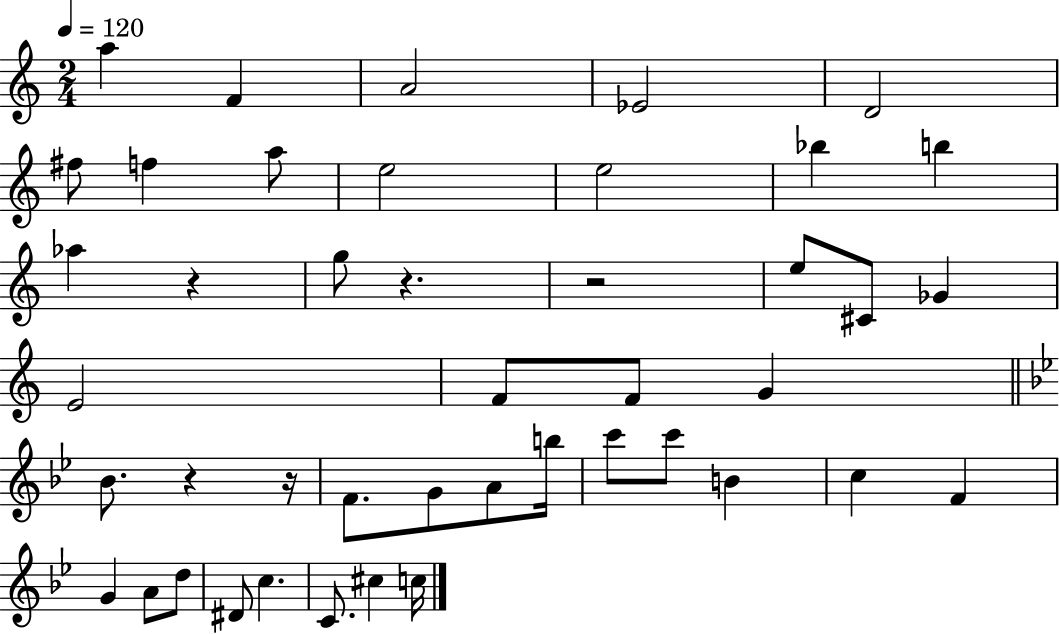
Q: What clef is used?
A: treble